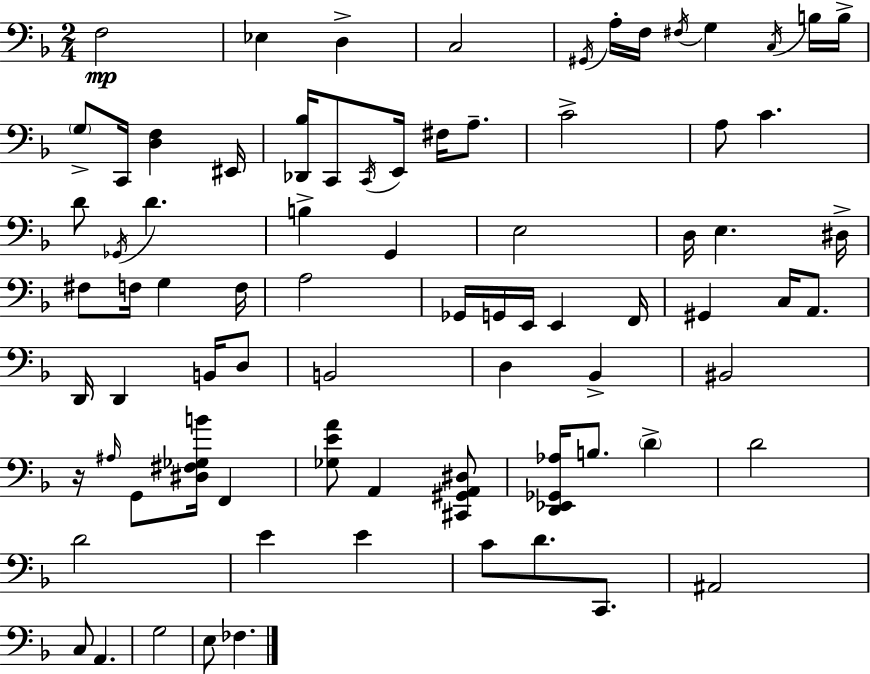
{
  \clef bass
  \numericTimeSignature
  \time 2/4
  \key f \major
  f2\mp | ees4 d4-> | c2 | \acciaccatura { gis,16 } a16-. f16 \acciaccatura { fis16 } g4 \acciaccatura { c16 } b16 b16-> | \break \parenthesize g8-> c,16 <d f>4 eis,16 | <des, bes>16 c,8 \acciaccatura { c,16 } e,16 fis16 a8.-- | c'2-> | a8 c'4. | \break d'8 \acciaccatura { ges,16 } d'4. | b4-> g,4 | e2 | d16 e4. dis16-> | \break fis8 f16 g4 f16 | a2 | ges,16 g,16 e,16 e,4 f,16 | gis,4 c16 a,8. | \break d,16 d,4 b,16 d8 | b,2 | d4 bes,4-> | bis,2 | \break r16 \grace { ais16 } g,8 <dis fis ges b'>16 f,4 | <ges e' a'>8 a,4 <cis, gis, a, dis>8 | <d, ees, ges, aes>16 b8. \parenthesize d'4-> | d'2 | \break d'2 | e'4 e'4 | c'8 d'8. c,8. | ais,2 | \break c8 a,4. | g2 | e8 fes4. | \bar "|."
}